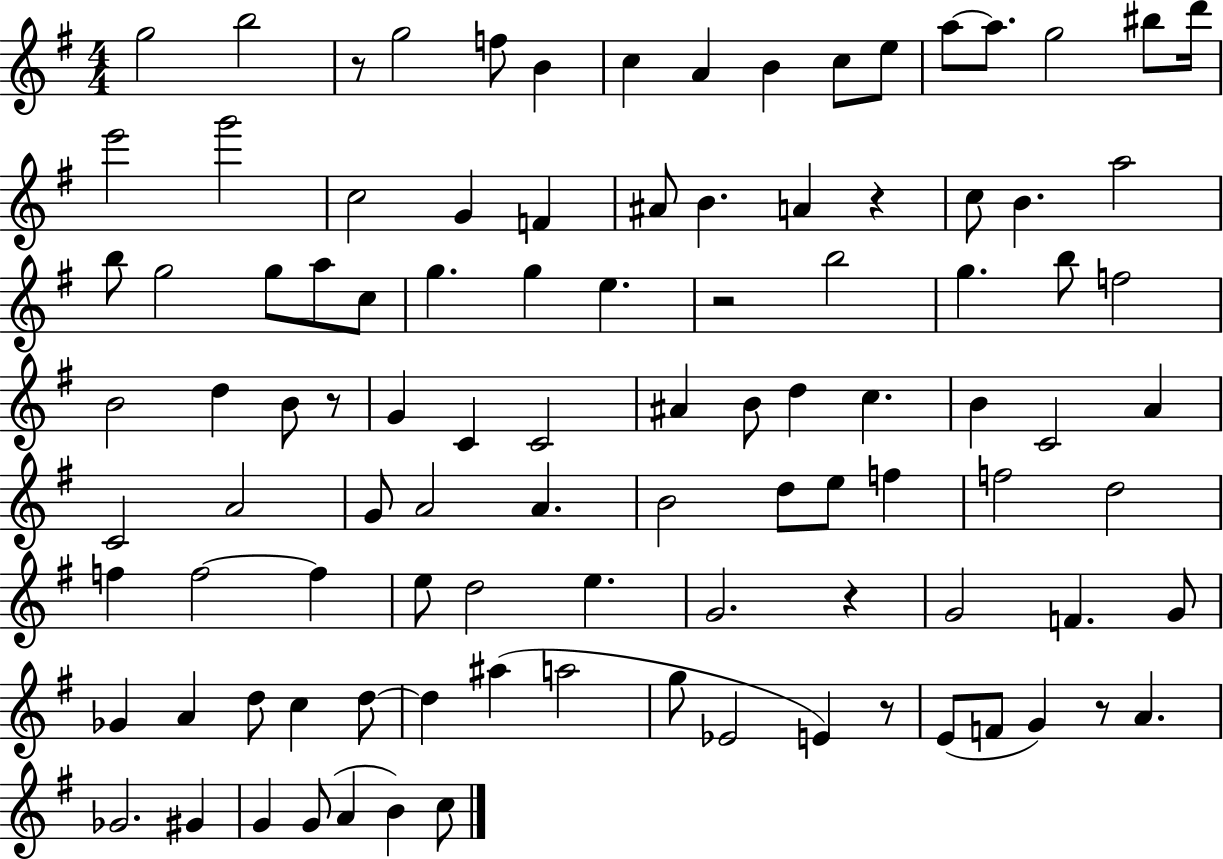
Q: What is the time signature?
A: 4/4